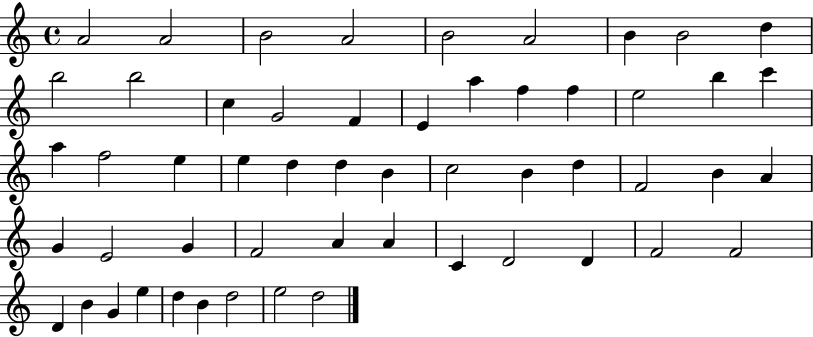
{
  \clef treble
  \time 4/4
  \defaultTimeSignature
  \key c \major
  a'2 a'2 | b'2 a'2 | b'2 a'2 | b'4 b'2 d''4 | \break b''2 b''2 | c''4 g'2 f'4 | e'4 a''4 f''4 f''4 | e''2 b''4 c'''4 | \break a''4 f''2 e''4 | e''4 d''4 d''4 b'4 | c''2 b'4 d''4 | f'2 b'4 a'4 | \break g'4 e'2 g'4 | f'2 a'4 a'4 | c'4 d'2 d'4 | f'2 f'2 | \break d'4 b'4 g'4 e''4 | d''4 b'4 d''2 | e''2 d''2 | \bar "|."
}